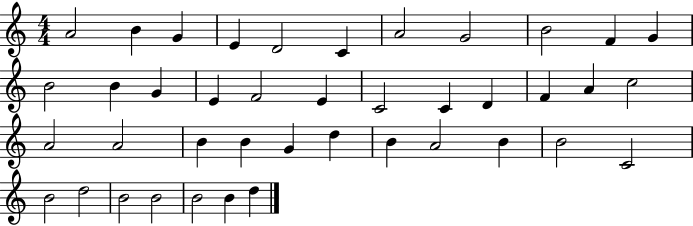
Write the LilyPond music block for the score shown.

{
  \clef treble
  \numericTimeSignature
  \time 4/4
  \key c \major
  a'2 b'4 g'4 | e'4 d'2 c'4 | a'2 g'2 | b'2 f'4 g'4 | \break b'2 b'4 g'4 | e'4 f'2 e'4 | c'2 c'4 d'4 | f'4 a'4 c''2 | \break a'2 a'2 | b'4 b'4 g'4 d''4 | b'4 a'2 b'4 | b'2 c'2 | \break b'2 d''2 | b'2 b'2 | b'2 b'4 d''4 | \bar "|."
}